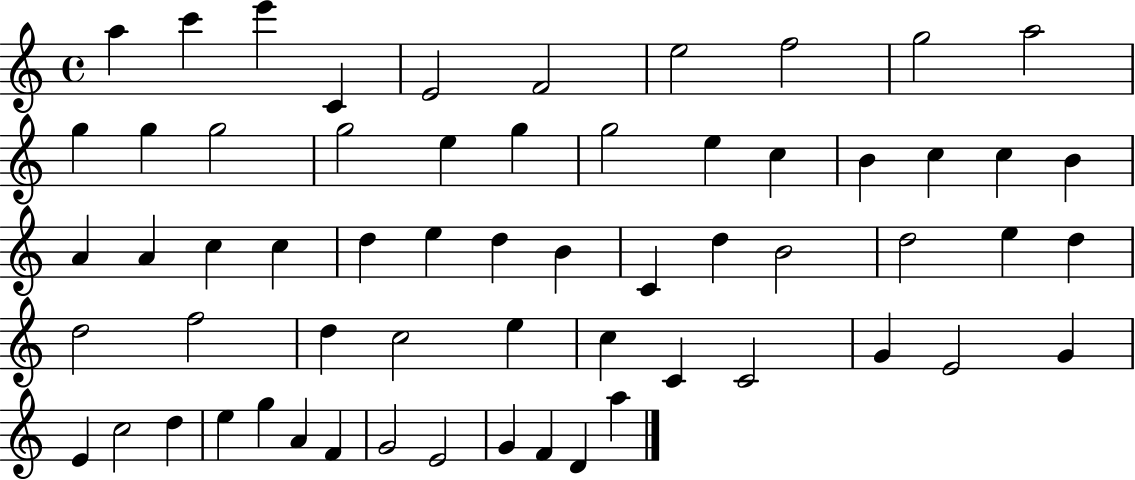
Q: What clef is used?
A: treble